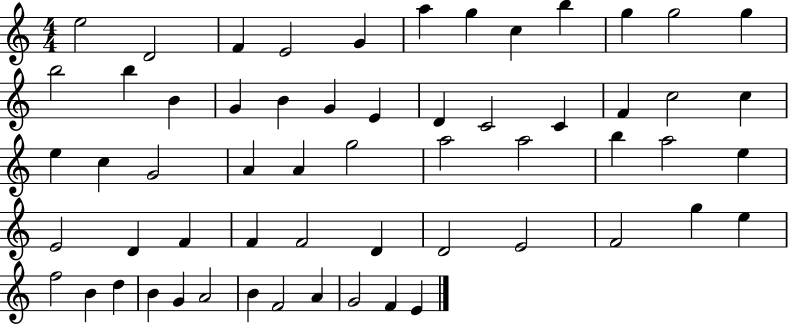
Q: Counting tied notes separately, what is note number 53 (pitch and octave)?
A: A4